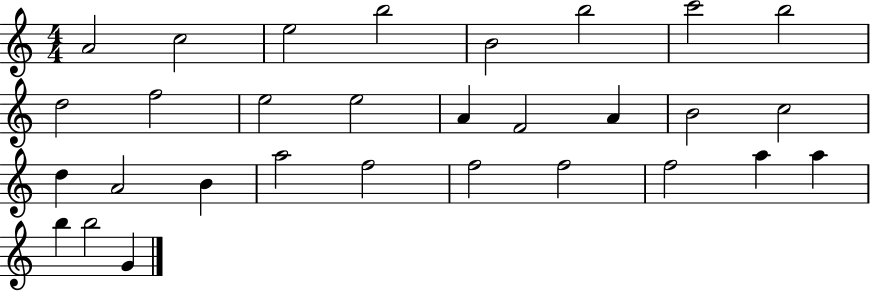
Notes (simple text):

A4/h C5/h E5/h B5/h B4/h B5/h C6/h B5/h D5/h F5/h E5/h E5/h A4/q F4/h A4/q B4/h C5/h D5/q A4/h B4/q A5/h F5/h F5/h F5/h F5/h A5/q A5/q B5/q B5/h G4/q